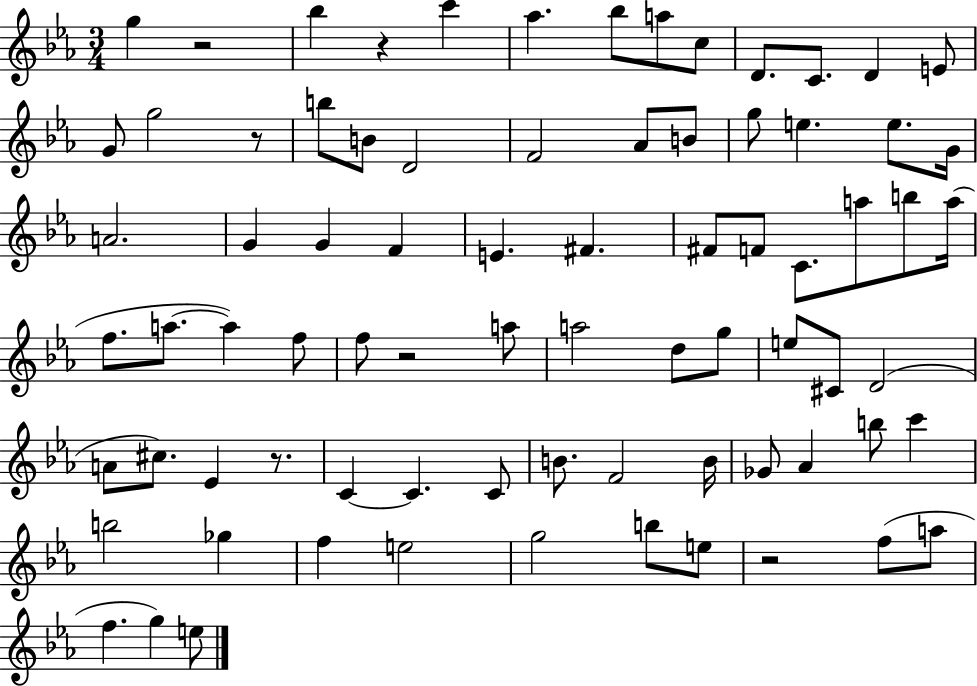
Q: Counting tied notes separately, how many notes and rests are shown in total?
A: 78